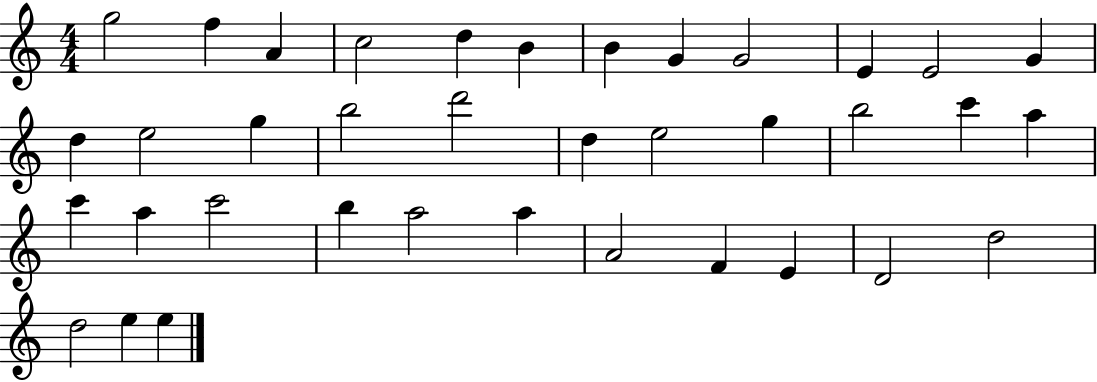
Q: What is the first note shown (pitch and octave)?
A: G5